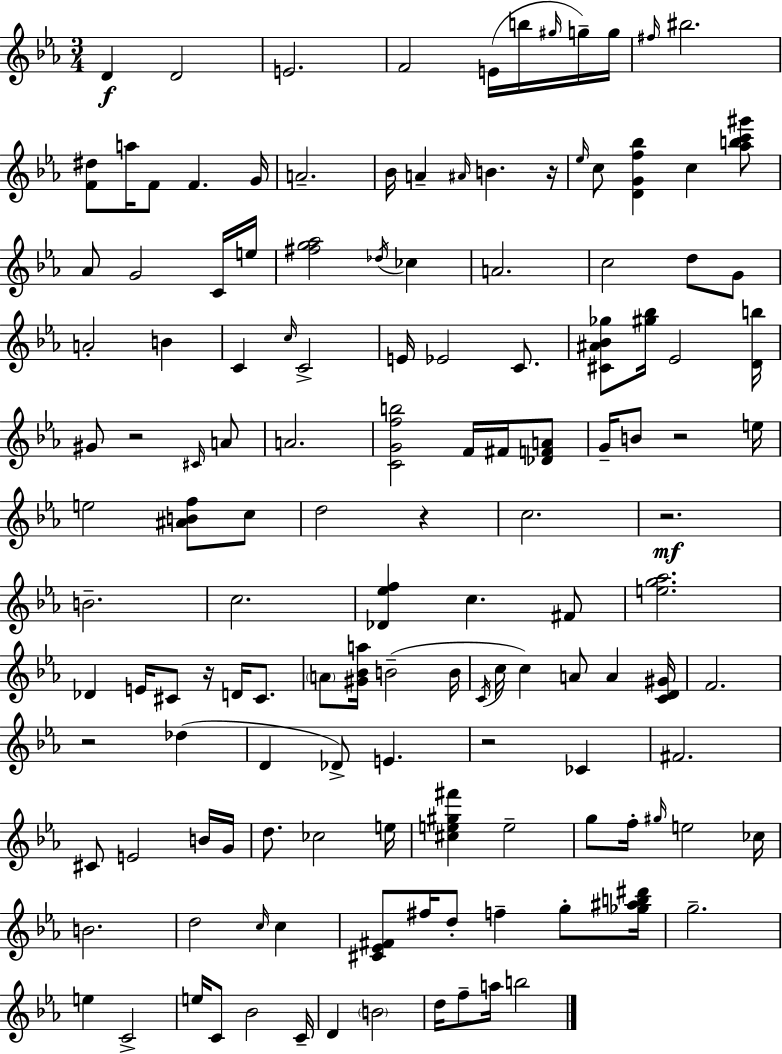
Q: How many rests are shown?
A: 8